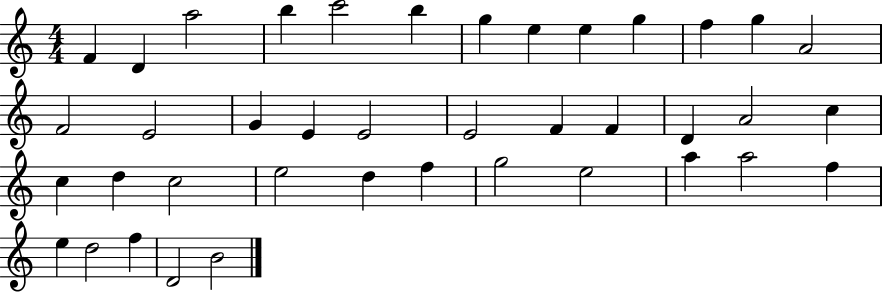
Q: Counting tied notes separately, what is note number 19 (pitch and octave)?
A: E4